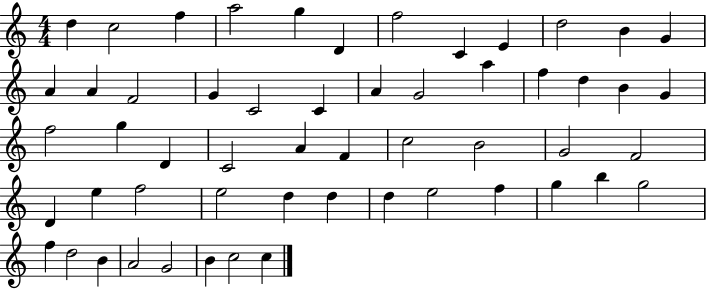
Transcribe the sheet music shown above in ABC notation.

X:1
T:
M:4/4
L:1/8
K:C
d2 c4 f2 | a4 g2 D2 | f4 C2 E2 | d4 B2 G2 |
A2 A2 F4 | G2 C4 C2 | A2 G4 a2 | f2 d2 B2 G2 |
f4 g2 D2 | C4 A2 F2 | c4 B4 | G4 F4 |
D2 e2 f4 | e4 d2 d2 | d2 e4 f2 | g2 b2 g4 |
f2 d4 B2 | A4 G4 | B2 c4 c2 |]